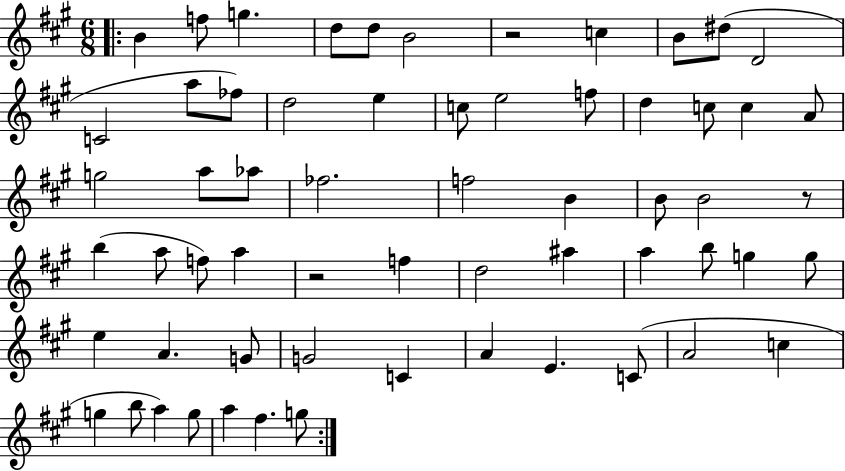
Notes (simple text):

B4/q F5/e G5/q. D5/e D5/e B4/h R/h C5/q B4/e D#5/e D4/h C4/h A5/e Fb5/e D5/h E5/q C5/e E5/h F5/e D5/q C5/e C5/q A4/e G5/h A5/e Ab5/e Fb5/h. F5/h B4/q B4/e B4/h R/e B5/q A5/e F5/e A5/q R/h F5/q D5/h A#5/q A5/q B5/e G5/q G5/e E5/q A4/q. G4/e G4/h C4/q A4/q E4/q. C4/e A4/h C5/q G5/q B5/e A5/q G5/e A5/q F#5/q. G5/e